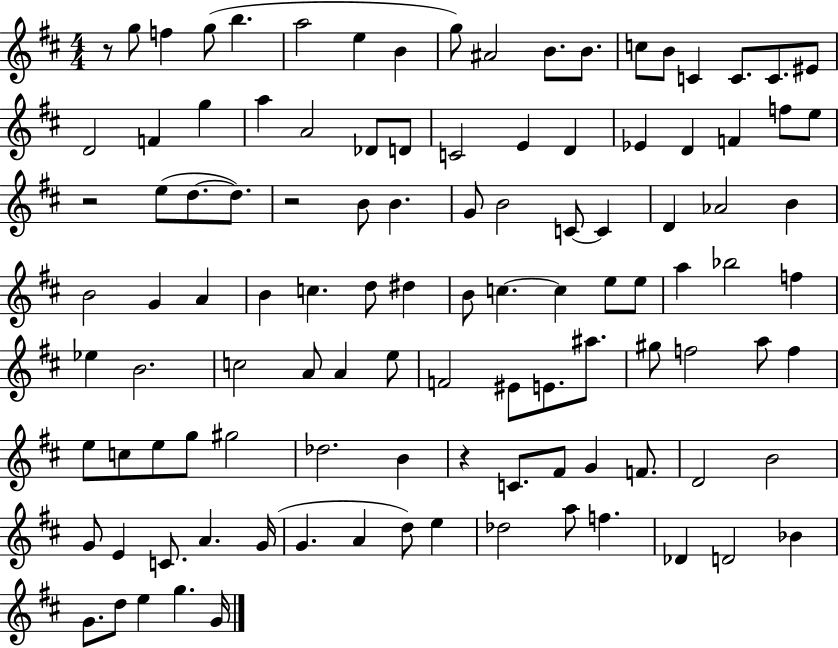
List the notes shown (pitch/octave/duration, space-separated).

R/e G5/e F5/q G5/e B5/q. A5/h E5/q B4/q G5/e A#4/h B4/e. B4/e. C5/e B4/e C4/q C4/e. C4/e. E#4/e D4/h F4/q G5/q A5/q A4/h Db4/e D4/e C4/h E4/q D4/q Eb4/q D4/q F4/q F5/e E5/e R/h E5/e D5/e. D5/e. R/h B4/e B4/q. G4/e B4/h C4/e C4/q D4/q Ab4/h B4/q B4/h G4/q A4/q B4/q C5/q. D5/e D#5/q B4/e C5/q. C5/q E5/e E5/e A5/q Bb5/h F5/q Eb5/q B4/h. C5/h A4/e A4/q E5/e F4/h E#4/e E4/e. A#5/e. G#5/e F5/h A5/e F5/q E5/e C5/e E5/e G5/e G#5/h Db5/h. B4/q R/q C4/e. F#4/e G4/q F4/e. D4/h B4/h G4/e E4/q C4/e. A4/q. G4/s G4/q. A4/q D5/e E5/q Db5/h A5/e F5/q. Db4/q D4/h Bb4/q G4/e. D5/e E5/q G5/q. G4/s